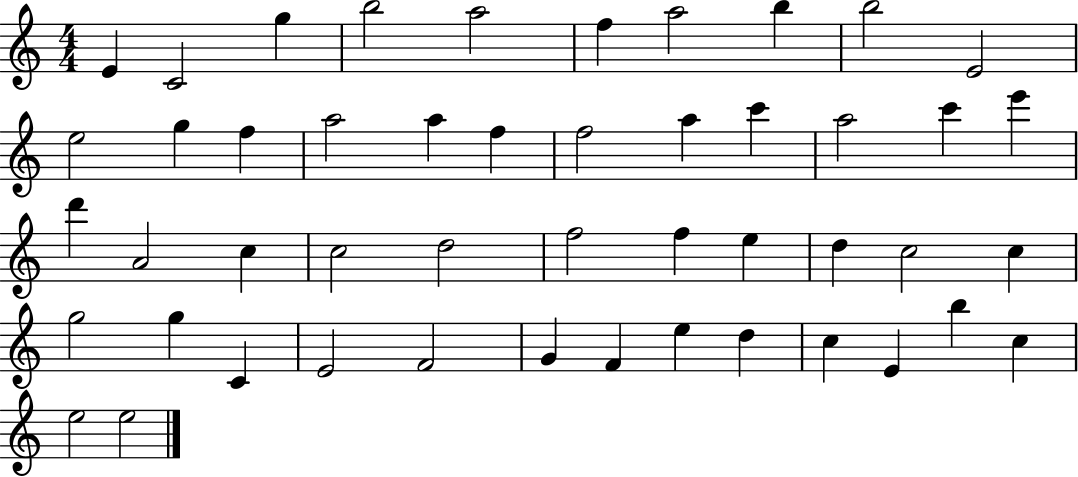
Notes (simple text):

E4/q C4/h G5/q B5/h A5/h F5/q A5/h B5/q B5/h E4/h E5/h G5/q F5/q A5/h A5/q F5/q F5/h A5/q C6/q A5/h C6/q E6/q D6/q A4/h C5/q C5/h D5/h F5/h F5/q E5/q D5/q C5/h C5/q G5/h G5/q C4/q E4/h F4/h G4/q F4/q E5/q D5/q C5/q E4/q B5/q C5/q E5/h E5/h